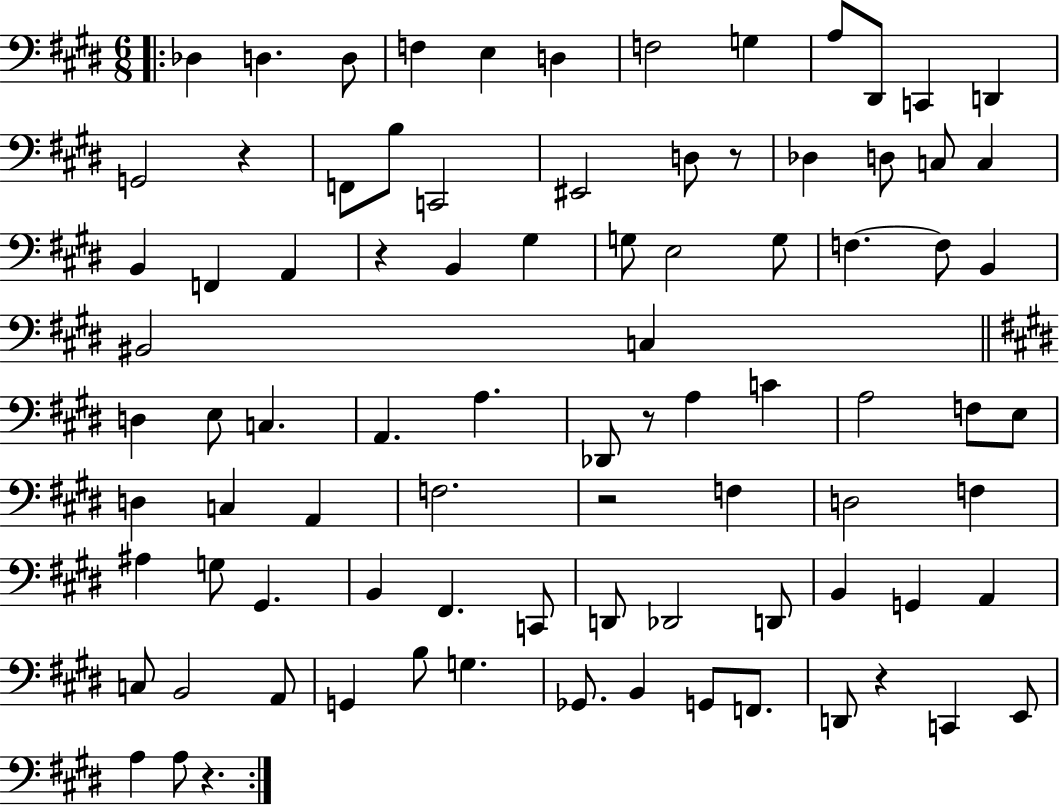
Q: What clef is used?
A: bass